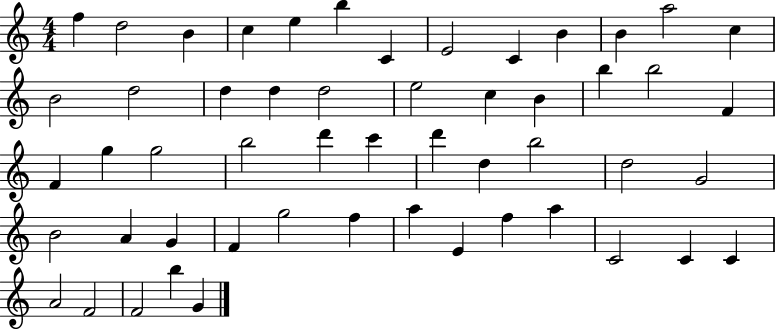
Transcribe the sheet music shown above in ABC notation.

X:1
T:
M:4/4
L:1/8
K:C
f2 d4 B2 | c2 e2 b2 C2 | E4 C2 B2 | B2 a4 c2 |
B4 d4 | d2 d2 d4 | e4 c2 B2 | b2 b4 F2 |
F2 g2 g4 | b4 d'2 c'2 | d'2 d2 b4 | d4 G4 |
B4 A2 G2 | F2 g4 f2 | a2 E2 f2 a2 | C4 C2 C2 |
A4 F4 | F4 b2 G2 |]